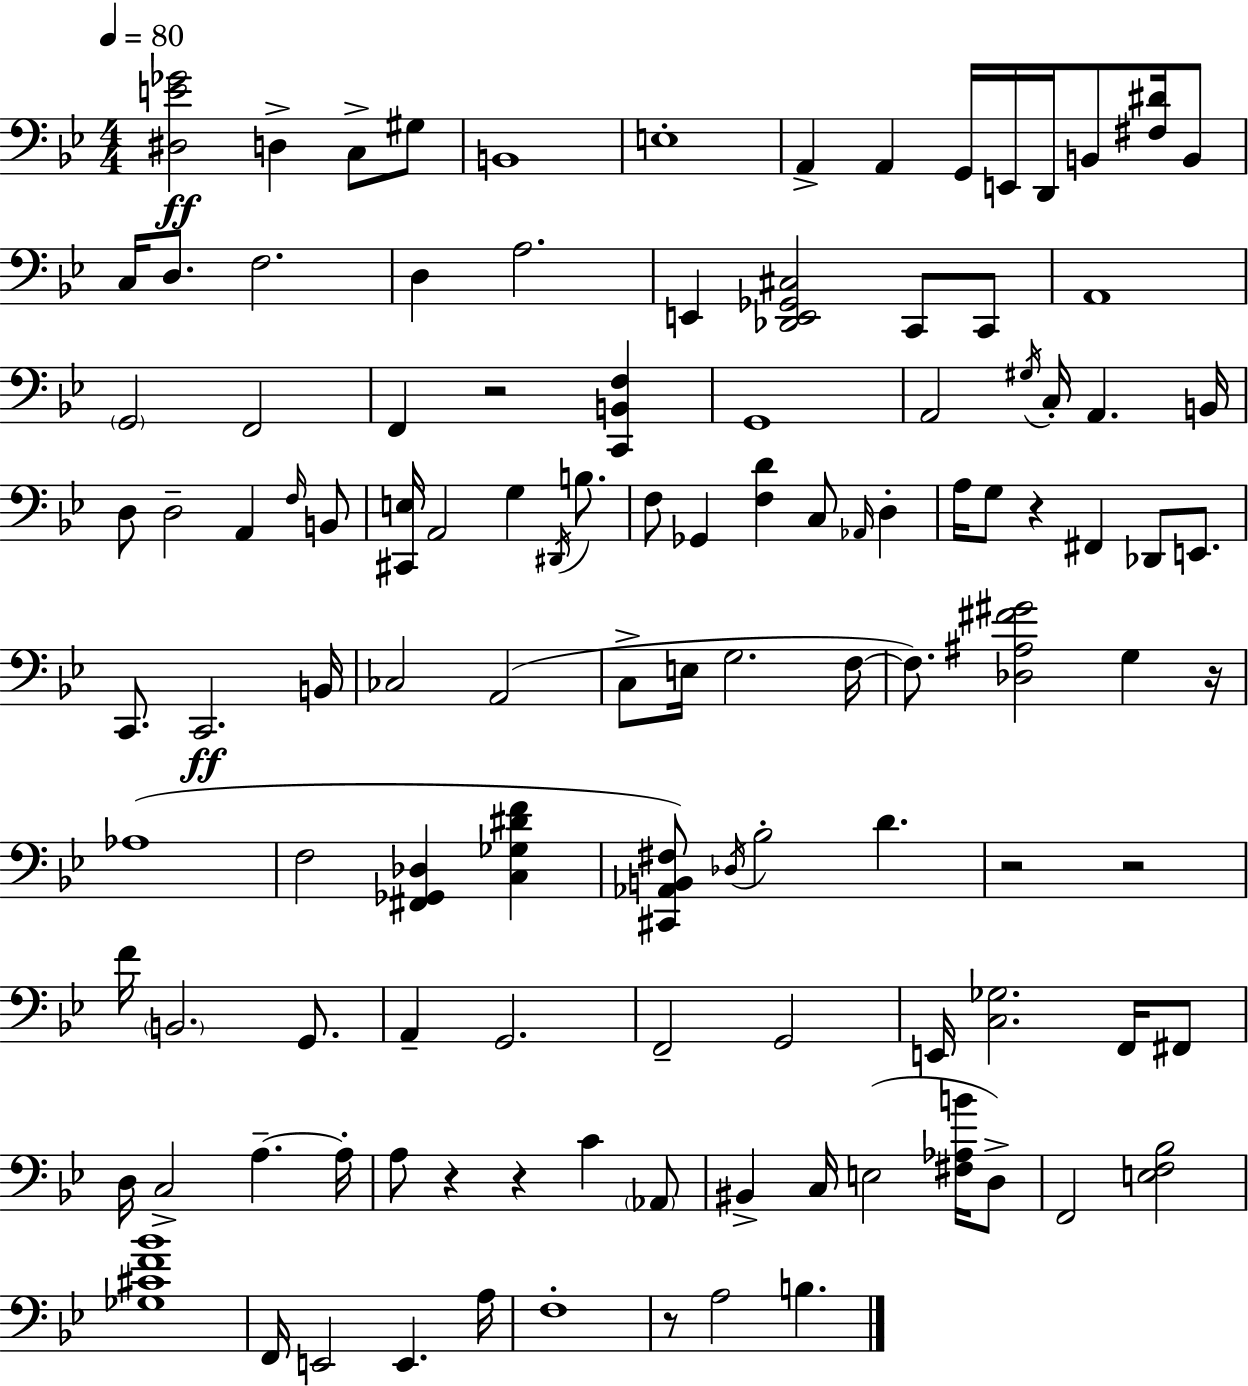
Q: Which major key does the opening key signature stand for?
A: Bb major